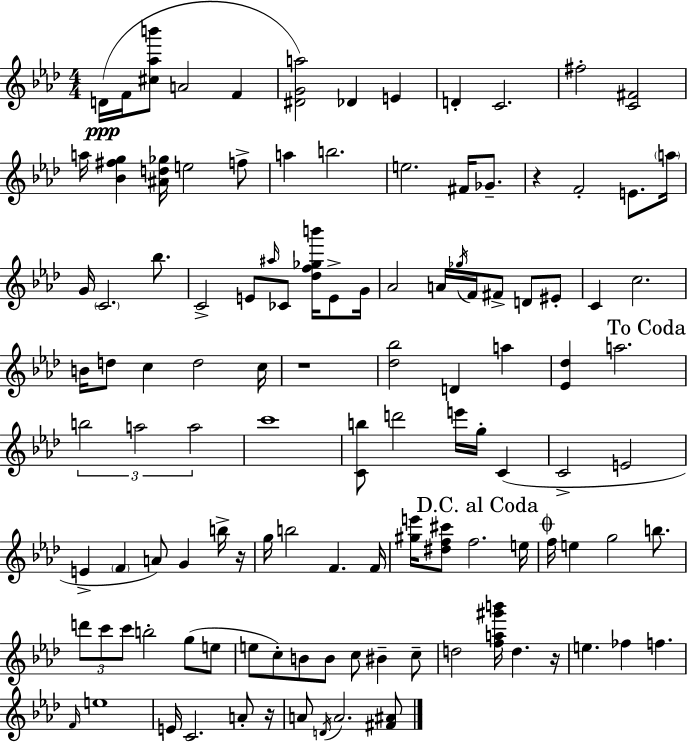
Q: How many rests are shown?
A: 5